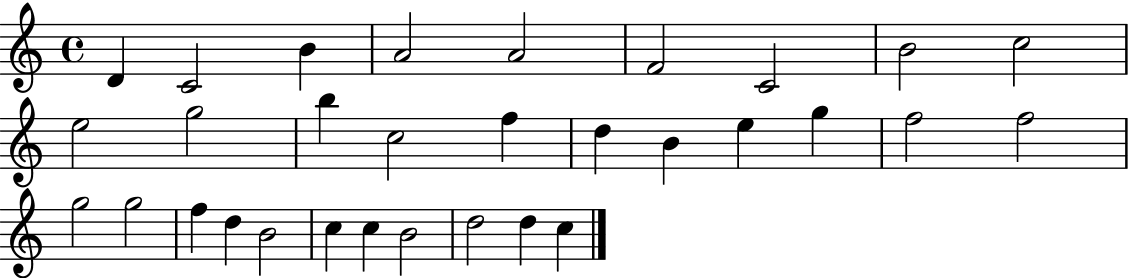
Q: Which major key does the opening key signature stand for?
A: C major